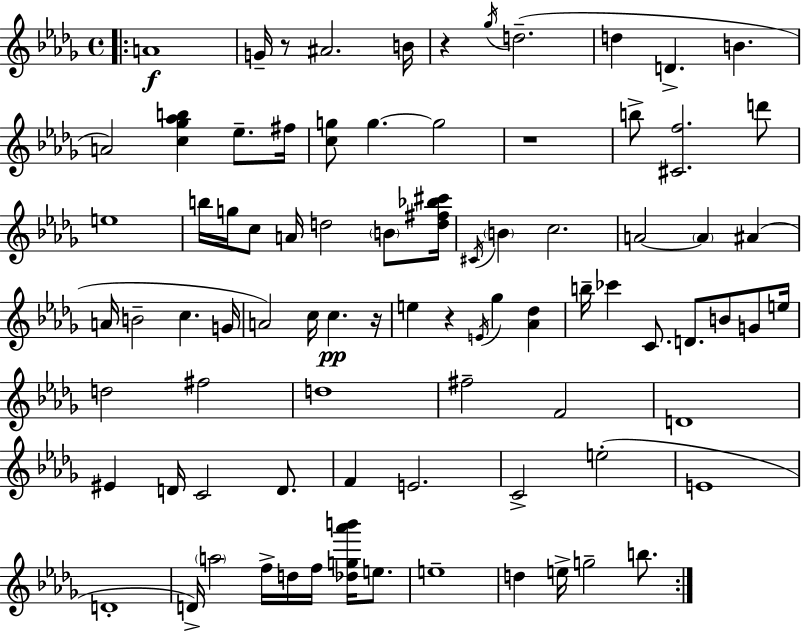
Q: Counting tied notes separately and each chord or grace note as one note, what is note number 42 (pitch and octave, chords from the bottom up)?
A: E4